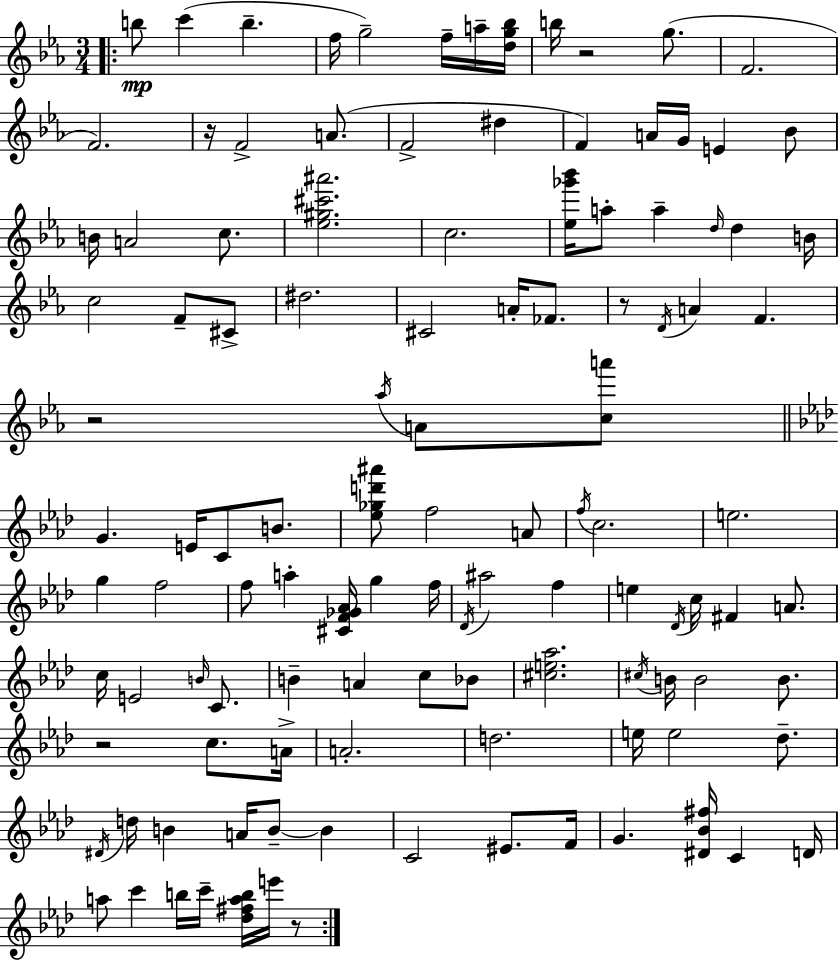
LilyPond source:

{
  \clef treble
  \numericTimeSignature
  \time 3/4
  \key c \minor
  \repeat volta 2 { \bar ".|:" b''8\mp c'''4( b''4.-- | f''16 g''2--) f''16-- a''16-- <d'' g'' bes''>16 | b''16 r2 g''8.( | f'2. | \break f'2.) | r16 f'2-> a'8.( | f'2-> dis''4 | f'4) a'16 g'16 e'4 bes'8 | \break b'16 a'2 c''8. | <ees'' gis'' cis''' ais'''>2. | c''2. | <ees'' ges''' bes'''>16 a''8-. a''4-- \grace { d''16 } d''4 b'16 | \break c''2 f'8-- cis'8-> | dis''2. | cis'2 a'16-. fes'8. | r8 \acciaccatura { d'16 } a'4 f'4. | \break r2 \acciaccatura { aes''16 } a'8 <c'' a'''>8 | \bar "||" \break \key aes \major g'4. e'16 c'8 b'8. | <ees'' ges'' d''' ais'''>8 f''2 a'8 | \acciaccatura { f''16 } c''2. | e''2. | \break g''4 f''2 | f''8 a''4-. <cis' f' ges' aes'>16 g''4 f''16 | \acciaccatura { des'16 } ais''2 f''4 | e''4 \acciaccatura { des'16 } c''16 fis'4 a'8. | \break c''16 e'2 \grace { b'16 } c'8. | b'4-- a'4 c''8 bes'8 | <cis'' e'' aes''>2. | \acciaccatura { cis''16 } b'16 b'2 b'8. | \break r2 c''8. a'16-> | a'2.-. | d''2. | e''16 e''2 des''8.-- | \break \acciaccatura { dis'16 } d''16 b'4 a'16 b'8--~ b'4 | c'2 eis'8. f'16 | g'4. <dis' bes' fis''>16 c'4 d'16 | a''8 c'''4 b''16 c'''16-- <des'' fis'' a'' b''>16 e'''16 r8 | \break }
}